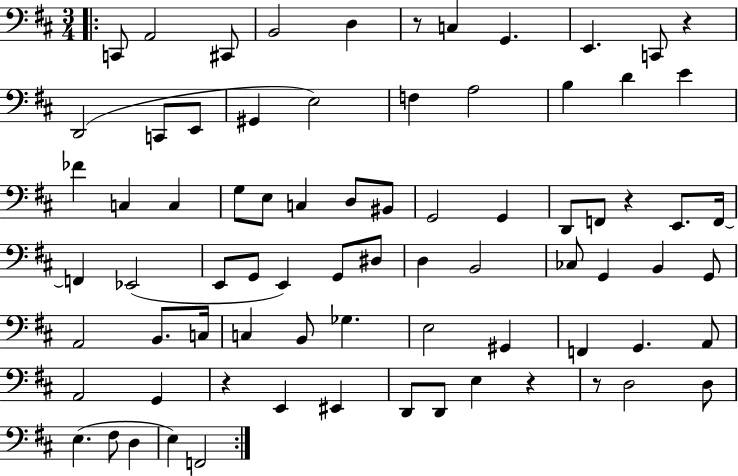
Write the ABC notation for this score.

X:1
T:
M:3/4
L:1/8
K:D clef=bass
|: =C,, A,,4 ^C,, | B,,4 D,2 | z =C,2 G,,3 | E,,3 =C,, z2 |
(D,,4 =C,, E,, | ^G,,2 E,4) | =F,2 A,4 | B,2 D2 E2 |
_F2 =C,2 =C,2 | G, E, =C,2 D, ^B,, | G,,4 G,,2 | D,, =F,, z2 E,,3/2 =F,,/2- |
=F,,2 (_E,,4 | E,, G,, E,,2) G,, ^D, | D,2 B,,4 | _C, G,,2 B,,2 G,, |
A,,4 B,,3/2 =C,/2 | =C,2 B,, _G,3 | E,4 ^G,,2 | =F,,2 G,,3 A,, |
A,,4 G,,2 | z2 E,,2 ^E,,2 | D,, D,, E,2 z2 | z D,4 D, |
(E,3 F, D,2 | E,2) =F,,4 :|